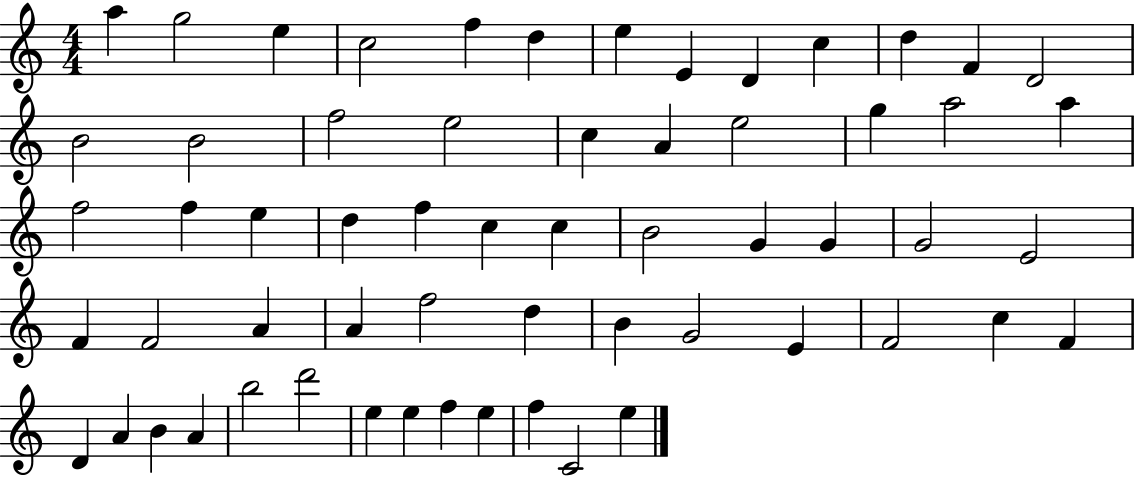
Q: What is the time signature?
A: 4/4